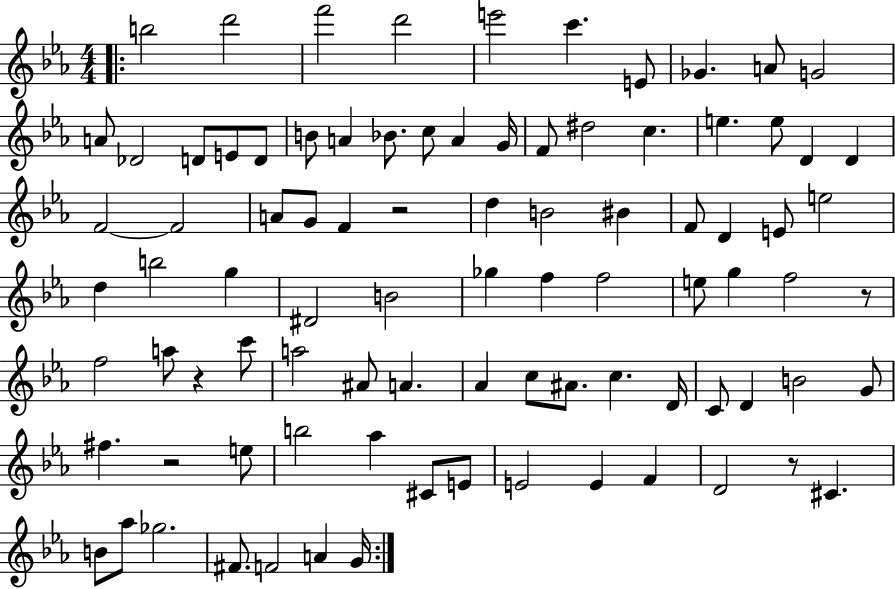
B5/h D6/h F6/h D6/h E6/h C6/q. E4/e Gb4/q. A4/e G4/h A4/e Db4/h D4/e E4/e D4/e B4/e A4/q Bb4/e. C5/e A4/q G4/s F4/e D#5/h C5/q. E5/q. E5/e D4/q D4/q F4/h F4/h A4/e G4/e F4/q R/h D5/q B4/h B#4/q F4/e D4/q E4/e E5/h D5/q B5/h G5/q D#4/h B4/h Gb5/q F5/q F5/h E5/e G5/q F5/h R/e F5/h A5/e R/q C6/e A5/h A#4/e A4/q. Ab4/q C5/e A#4/e. C5/q. D4/s C4/e D4/q B4/h G4/e F#5/q. R/h E5/e B5/h Ab5/q C#4/e E4/e E4/h E4/q F4/q D4/h R/e C#4/q. B4/e Ab5/e Gb5/h. F#4/e. F4/h A4/q G4/s